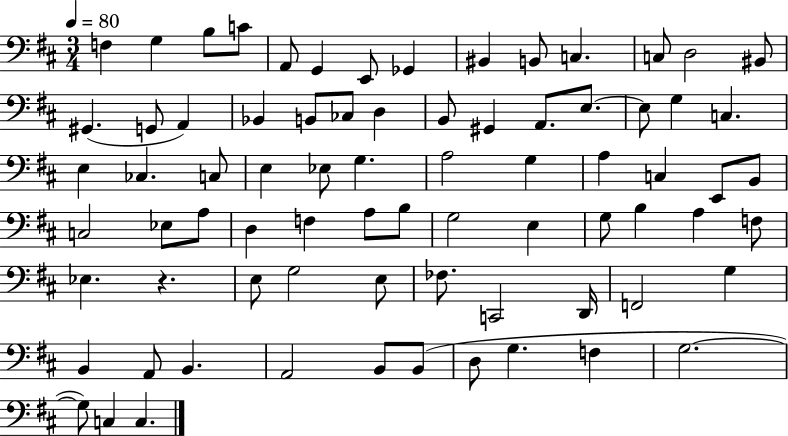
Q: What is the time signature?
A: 3/4